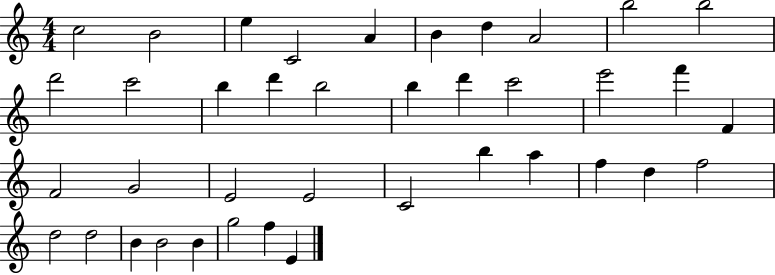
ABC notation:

X:1
T:
M:4/4
L:1/8
K:C
c4 B4 | e2 C4 A2 | B2 d2 A4 | b4 b4 |
d'4 c'4 | b2 d'2 b4 | b2 d'2 c'4 | e'4 f'2 F2 |
F4 G4 | E4 E4 | C4 b2 a2 | f2 d2 f4 |
d4 d4 | B2 B4 B2 | g4 f2 E2 |]